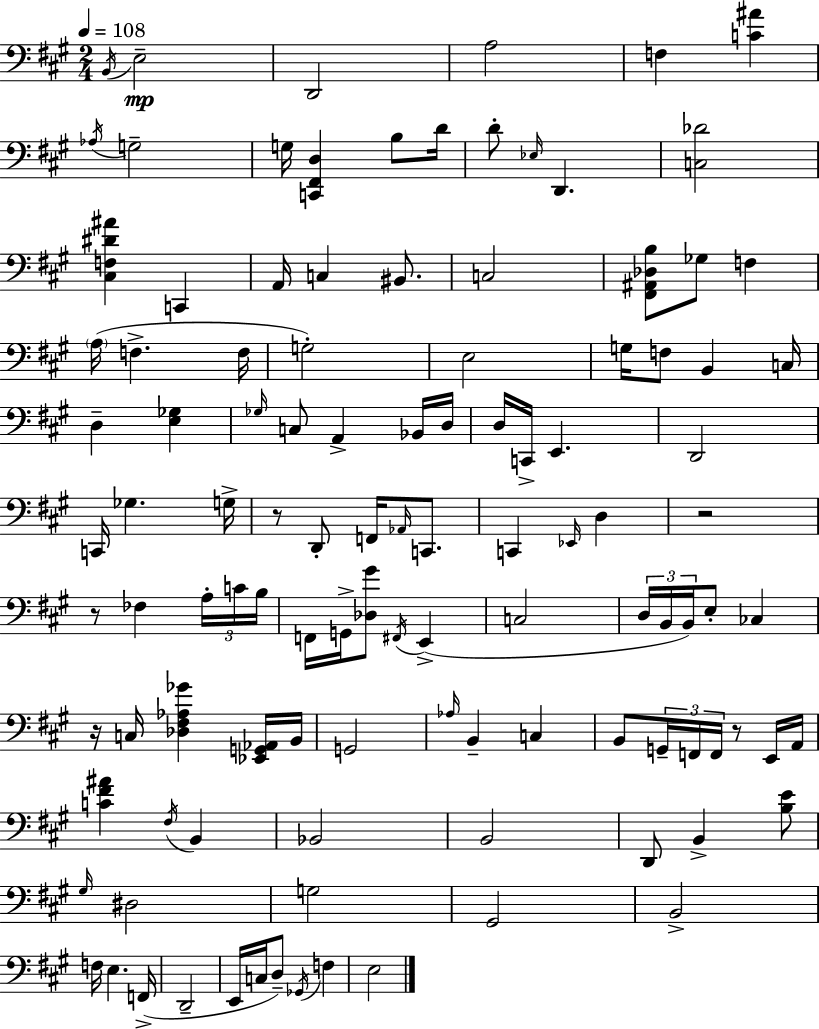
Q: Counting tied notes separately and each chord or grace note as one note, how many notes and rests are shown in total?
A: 112